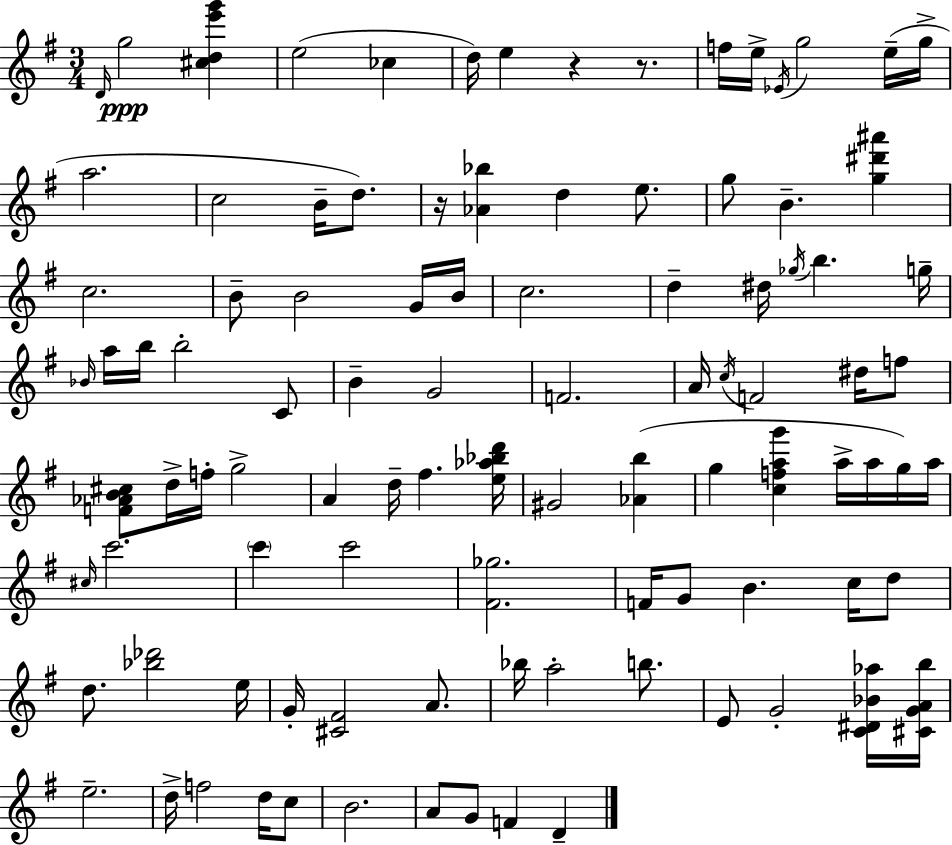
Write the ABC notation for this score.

X:1
T:
M:3/4
L:1/8
K:Em
{D/2} !ppp!g4 [^cde'g']2 | (e4 _c2 | d/2) e2 z2 z3/2 | =f/2 !accent!e/2 {/_E/2} g4 (!tenuto!=e/2 !accent!g/2 |
a6 | c4 !tenuto!B/2 d3/2) | z/2 [_A_b]2 d2 e3/2 | g !tenuto!B3 [g^d'^a']2 |
c6 | !tenuto!B B4 G/2 B/2 | c6 | !tenuto!d2 ^d/2 {/_g/2} b3 !tenuto!=g/2 |
{_B/2} a/2 =b/2 .=b4 C | !tenuto!B2 G4 | =F6 | A/2 {/c/2} =F4 ^d/2 =f |
[=F_AB^c] !accent!d/2 .=f/2 !accent!g4 | A2 !tenuto!d/2 f3 [e_a_bd']/2 | ^G4 ([_Ab]2 | g2 [c=fag']2 !accent!a/2 a/2 g/2) a/2 |
{^c/2} =c'6 | c'2 c'4 | [F_g]6 | =F/2 G B3 c/2 d |
d3/2 [_b_d']4 e/2 | .G/2 [^CF]4 A3/2 | _b/2 .a4 =b3/2 | E .G4 [C^D_B_a]/2 [^CG=A=b]/2 |
!tenuto!e6 | !accent!d/2 =f4 d/2 c | B6 | A G =F2 !tenuto!D2 |]